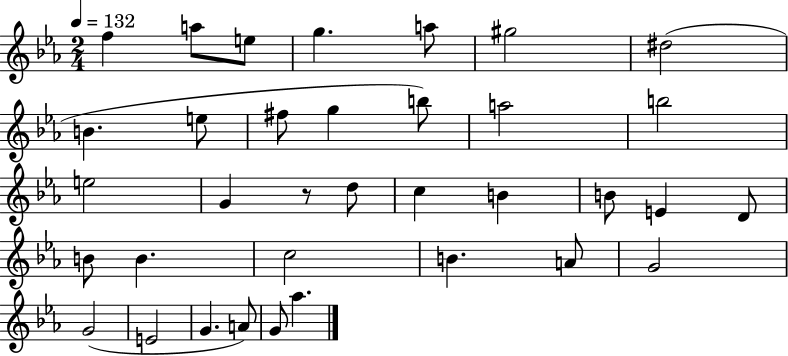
{
  \clef treble
  \numericTimeSignature
  \time 2/4
  \key ees \major
  \tempo 4 = 132
  f''4 a''8 e''8 | g''4. a''8 | gis''2 | dis''2( | \break b'4. e''8 | fis''8 g''4 b''8) | a''2 | b''2 | \break e''2 | g'4 r8 d''8 | c''4 b'4 | b'8 e'4 d'8 | \break b'8 b'4. | c''2 | b'4. a'8 | g'2 | \break g'2( | e'2 | g'4. a'8) | g'8 aes''4. | \break \bar "|."
}